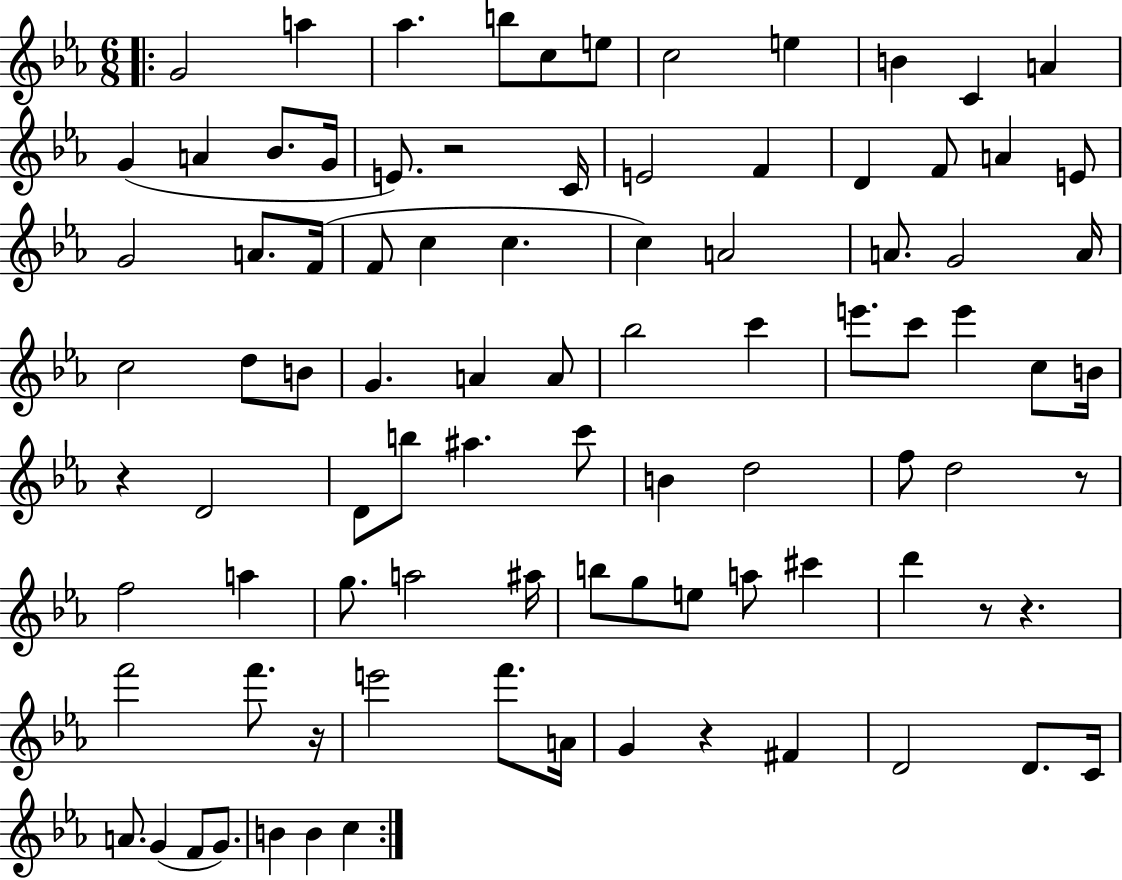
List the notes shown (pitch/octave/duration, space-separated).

G4/h A5/q Ab5/q. B5/e C5/e E5/e C5/h E5/q B4/q C4/q A4/q G4/q A4/q Bb4/e. G4/s E4/e. R/h C4/s E4/h F4/q D4/q F4/e A4/q E4/e G4/h A4/e. F4/s F4/e C5/q C5/q. C5/q A4/h A4/e. G4/h A4/s C5/h D5/e B4/e G4/q. A4/q A4/e Bb5/h C6/q E6/e. C6/e E6/q C5/e B4/s R/q D4/h D4/e B5/e A#5/q. C6/e B4/q D5/h F5/e D5/h R/e F5/h A5/q G5/e. A5/h A#5/s B5/e G5/e E5/e A5/e C#6/q D6/q R/e R/q. F6/h F6/e. R/s E6/h F6/e. A4/s G4/q R/q F#4/q D4/h D4/e. C4/s A4/e. G4/q F4/e G4/e. B4/q B4/q C5/q